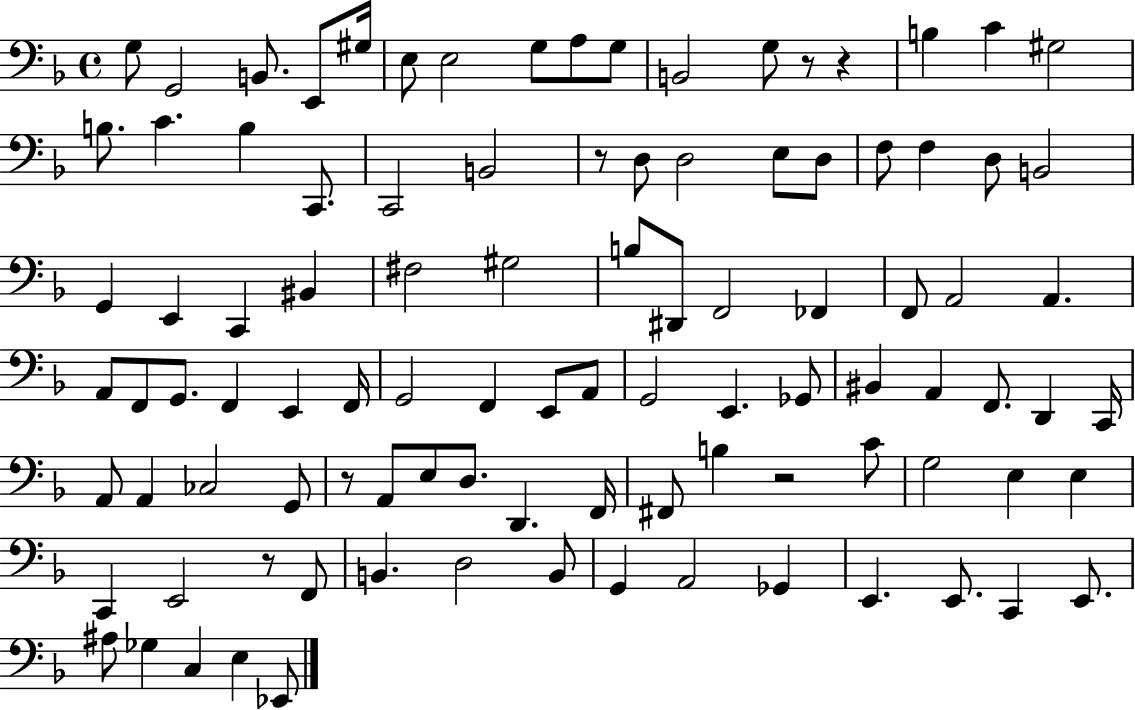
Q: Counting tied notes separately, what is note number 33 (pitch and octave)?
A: B#2